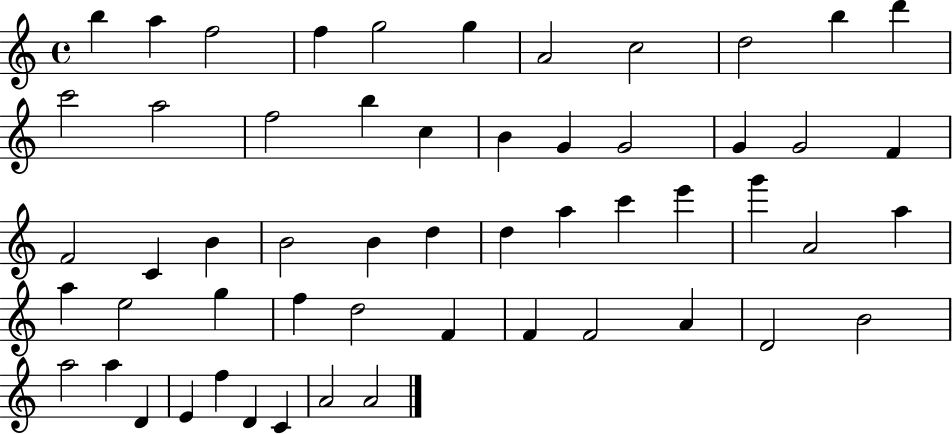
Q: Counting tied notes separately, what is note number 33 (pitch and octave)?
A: G6